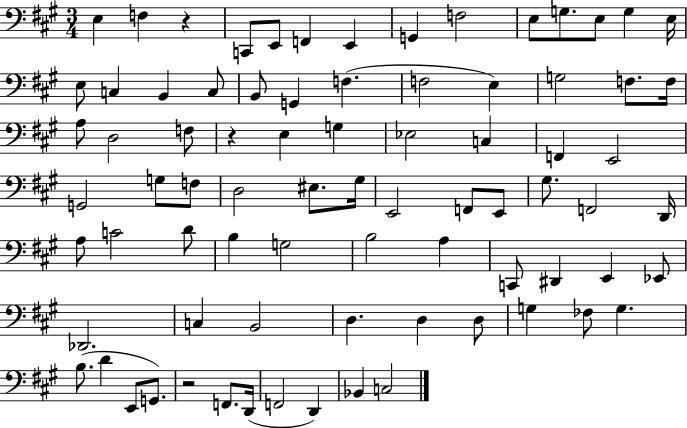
X:1
T:
M:3/4
L:1/8
K:A clef=bass
E,2 =F,2 z2 | =C,, E,, =F,,2 E,,2 | =G,,2 =F,4 | E, =G,3/2 E, =G,2 E,/2 |
E, =C,2 B,,2 =C, | B,, =G,,2 (=F,3 | =F,4 E,2) | =G,4 =F,3/2 =F,/2 |
A, D,4 =F, | z2 E,2 =G,2 | _E,4 =C,2 | =F,,2 E,,4 |
=G,,4 =G, =F, | D,4 ^E,3/2 G,/2 | E,,4 =F,, E,, | G,3/2 =F,,4 D,,/2 |
A, =C4 D | B,2 =G,4 | B,4 A,2 | =C,, ^D,,2 E,,2 _E,, |
_D,,6 | =C,2 B,,4 | D,3 D,2 D, | =G,2 _F, =G,3 |
(B,3/2 D2 E,, =G,,3/2) | z4 =F,,3/2 (D,,/2 | =F,,4 D,,2) | _B,,2 =C,4 |]